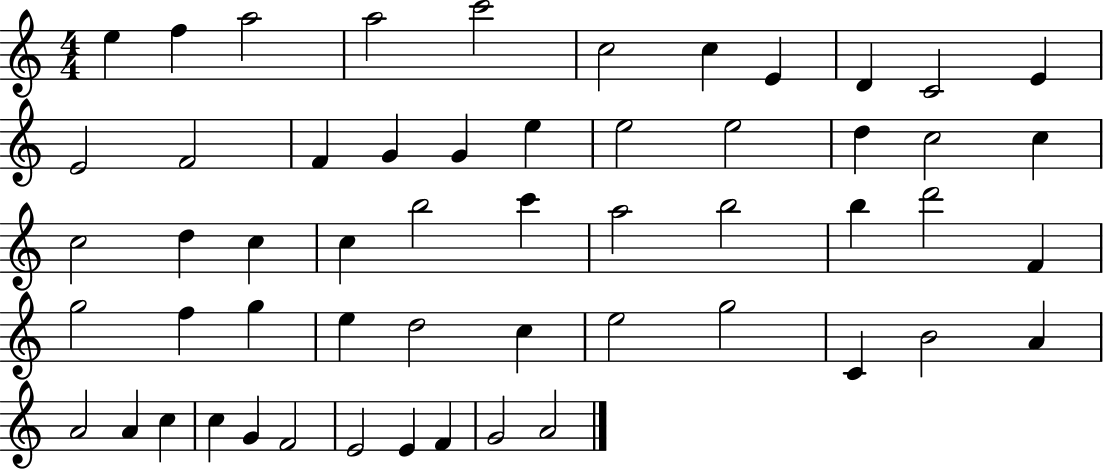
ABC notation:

X:1
T:
M:4/4
L:1/8
K:C
e2 f2 a4 | a4 c'4 | c4 c2 E2 | D2 C4 E2 |
E4 F4 | F2 G2 G2 e2 | e4 e4 | d2 c4 c2 |
c4 d2 c2 | c2 b4 c'2 | a4 b4 | b2 d'4 F2 |
g4 f2 g2 | e2 d4 c2 | e4 g4 | C2 B4 A2 |
A4 A2 c2 | c2 G2 F4 | E4 E2 F2 | G4 A4 |]